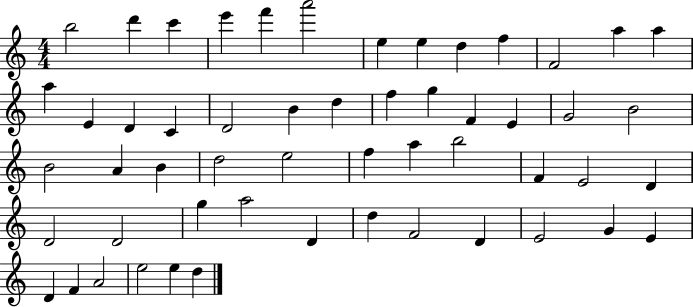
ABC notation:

X:1
T:
M:4/4
L:1/8
K:C
b4 d'2 c'2 | e'2 f'2 a'4 | e2 e2 d2 f2 | F4 a2 a2 |
a2 E2 D2 C2 | D4 B2 d2 | f2 g2 F2 E2 | G4 B4 |
B4 A2 B2 | d4 e4 | f2 a2 b4 | F2 E4 D2 |
D4 D4 | g2 a4 D2 | d2 F4 D2 | E4 G2 E2 |
D2 F2 A4 | e4 e2 d2 |]